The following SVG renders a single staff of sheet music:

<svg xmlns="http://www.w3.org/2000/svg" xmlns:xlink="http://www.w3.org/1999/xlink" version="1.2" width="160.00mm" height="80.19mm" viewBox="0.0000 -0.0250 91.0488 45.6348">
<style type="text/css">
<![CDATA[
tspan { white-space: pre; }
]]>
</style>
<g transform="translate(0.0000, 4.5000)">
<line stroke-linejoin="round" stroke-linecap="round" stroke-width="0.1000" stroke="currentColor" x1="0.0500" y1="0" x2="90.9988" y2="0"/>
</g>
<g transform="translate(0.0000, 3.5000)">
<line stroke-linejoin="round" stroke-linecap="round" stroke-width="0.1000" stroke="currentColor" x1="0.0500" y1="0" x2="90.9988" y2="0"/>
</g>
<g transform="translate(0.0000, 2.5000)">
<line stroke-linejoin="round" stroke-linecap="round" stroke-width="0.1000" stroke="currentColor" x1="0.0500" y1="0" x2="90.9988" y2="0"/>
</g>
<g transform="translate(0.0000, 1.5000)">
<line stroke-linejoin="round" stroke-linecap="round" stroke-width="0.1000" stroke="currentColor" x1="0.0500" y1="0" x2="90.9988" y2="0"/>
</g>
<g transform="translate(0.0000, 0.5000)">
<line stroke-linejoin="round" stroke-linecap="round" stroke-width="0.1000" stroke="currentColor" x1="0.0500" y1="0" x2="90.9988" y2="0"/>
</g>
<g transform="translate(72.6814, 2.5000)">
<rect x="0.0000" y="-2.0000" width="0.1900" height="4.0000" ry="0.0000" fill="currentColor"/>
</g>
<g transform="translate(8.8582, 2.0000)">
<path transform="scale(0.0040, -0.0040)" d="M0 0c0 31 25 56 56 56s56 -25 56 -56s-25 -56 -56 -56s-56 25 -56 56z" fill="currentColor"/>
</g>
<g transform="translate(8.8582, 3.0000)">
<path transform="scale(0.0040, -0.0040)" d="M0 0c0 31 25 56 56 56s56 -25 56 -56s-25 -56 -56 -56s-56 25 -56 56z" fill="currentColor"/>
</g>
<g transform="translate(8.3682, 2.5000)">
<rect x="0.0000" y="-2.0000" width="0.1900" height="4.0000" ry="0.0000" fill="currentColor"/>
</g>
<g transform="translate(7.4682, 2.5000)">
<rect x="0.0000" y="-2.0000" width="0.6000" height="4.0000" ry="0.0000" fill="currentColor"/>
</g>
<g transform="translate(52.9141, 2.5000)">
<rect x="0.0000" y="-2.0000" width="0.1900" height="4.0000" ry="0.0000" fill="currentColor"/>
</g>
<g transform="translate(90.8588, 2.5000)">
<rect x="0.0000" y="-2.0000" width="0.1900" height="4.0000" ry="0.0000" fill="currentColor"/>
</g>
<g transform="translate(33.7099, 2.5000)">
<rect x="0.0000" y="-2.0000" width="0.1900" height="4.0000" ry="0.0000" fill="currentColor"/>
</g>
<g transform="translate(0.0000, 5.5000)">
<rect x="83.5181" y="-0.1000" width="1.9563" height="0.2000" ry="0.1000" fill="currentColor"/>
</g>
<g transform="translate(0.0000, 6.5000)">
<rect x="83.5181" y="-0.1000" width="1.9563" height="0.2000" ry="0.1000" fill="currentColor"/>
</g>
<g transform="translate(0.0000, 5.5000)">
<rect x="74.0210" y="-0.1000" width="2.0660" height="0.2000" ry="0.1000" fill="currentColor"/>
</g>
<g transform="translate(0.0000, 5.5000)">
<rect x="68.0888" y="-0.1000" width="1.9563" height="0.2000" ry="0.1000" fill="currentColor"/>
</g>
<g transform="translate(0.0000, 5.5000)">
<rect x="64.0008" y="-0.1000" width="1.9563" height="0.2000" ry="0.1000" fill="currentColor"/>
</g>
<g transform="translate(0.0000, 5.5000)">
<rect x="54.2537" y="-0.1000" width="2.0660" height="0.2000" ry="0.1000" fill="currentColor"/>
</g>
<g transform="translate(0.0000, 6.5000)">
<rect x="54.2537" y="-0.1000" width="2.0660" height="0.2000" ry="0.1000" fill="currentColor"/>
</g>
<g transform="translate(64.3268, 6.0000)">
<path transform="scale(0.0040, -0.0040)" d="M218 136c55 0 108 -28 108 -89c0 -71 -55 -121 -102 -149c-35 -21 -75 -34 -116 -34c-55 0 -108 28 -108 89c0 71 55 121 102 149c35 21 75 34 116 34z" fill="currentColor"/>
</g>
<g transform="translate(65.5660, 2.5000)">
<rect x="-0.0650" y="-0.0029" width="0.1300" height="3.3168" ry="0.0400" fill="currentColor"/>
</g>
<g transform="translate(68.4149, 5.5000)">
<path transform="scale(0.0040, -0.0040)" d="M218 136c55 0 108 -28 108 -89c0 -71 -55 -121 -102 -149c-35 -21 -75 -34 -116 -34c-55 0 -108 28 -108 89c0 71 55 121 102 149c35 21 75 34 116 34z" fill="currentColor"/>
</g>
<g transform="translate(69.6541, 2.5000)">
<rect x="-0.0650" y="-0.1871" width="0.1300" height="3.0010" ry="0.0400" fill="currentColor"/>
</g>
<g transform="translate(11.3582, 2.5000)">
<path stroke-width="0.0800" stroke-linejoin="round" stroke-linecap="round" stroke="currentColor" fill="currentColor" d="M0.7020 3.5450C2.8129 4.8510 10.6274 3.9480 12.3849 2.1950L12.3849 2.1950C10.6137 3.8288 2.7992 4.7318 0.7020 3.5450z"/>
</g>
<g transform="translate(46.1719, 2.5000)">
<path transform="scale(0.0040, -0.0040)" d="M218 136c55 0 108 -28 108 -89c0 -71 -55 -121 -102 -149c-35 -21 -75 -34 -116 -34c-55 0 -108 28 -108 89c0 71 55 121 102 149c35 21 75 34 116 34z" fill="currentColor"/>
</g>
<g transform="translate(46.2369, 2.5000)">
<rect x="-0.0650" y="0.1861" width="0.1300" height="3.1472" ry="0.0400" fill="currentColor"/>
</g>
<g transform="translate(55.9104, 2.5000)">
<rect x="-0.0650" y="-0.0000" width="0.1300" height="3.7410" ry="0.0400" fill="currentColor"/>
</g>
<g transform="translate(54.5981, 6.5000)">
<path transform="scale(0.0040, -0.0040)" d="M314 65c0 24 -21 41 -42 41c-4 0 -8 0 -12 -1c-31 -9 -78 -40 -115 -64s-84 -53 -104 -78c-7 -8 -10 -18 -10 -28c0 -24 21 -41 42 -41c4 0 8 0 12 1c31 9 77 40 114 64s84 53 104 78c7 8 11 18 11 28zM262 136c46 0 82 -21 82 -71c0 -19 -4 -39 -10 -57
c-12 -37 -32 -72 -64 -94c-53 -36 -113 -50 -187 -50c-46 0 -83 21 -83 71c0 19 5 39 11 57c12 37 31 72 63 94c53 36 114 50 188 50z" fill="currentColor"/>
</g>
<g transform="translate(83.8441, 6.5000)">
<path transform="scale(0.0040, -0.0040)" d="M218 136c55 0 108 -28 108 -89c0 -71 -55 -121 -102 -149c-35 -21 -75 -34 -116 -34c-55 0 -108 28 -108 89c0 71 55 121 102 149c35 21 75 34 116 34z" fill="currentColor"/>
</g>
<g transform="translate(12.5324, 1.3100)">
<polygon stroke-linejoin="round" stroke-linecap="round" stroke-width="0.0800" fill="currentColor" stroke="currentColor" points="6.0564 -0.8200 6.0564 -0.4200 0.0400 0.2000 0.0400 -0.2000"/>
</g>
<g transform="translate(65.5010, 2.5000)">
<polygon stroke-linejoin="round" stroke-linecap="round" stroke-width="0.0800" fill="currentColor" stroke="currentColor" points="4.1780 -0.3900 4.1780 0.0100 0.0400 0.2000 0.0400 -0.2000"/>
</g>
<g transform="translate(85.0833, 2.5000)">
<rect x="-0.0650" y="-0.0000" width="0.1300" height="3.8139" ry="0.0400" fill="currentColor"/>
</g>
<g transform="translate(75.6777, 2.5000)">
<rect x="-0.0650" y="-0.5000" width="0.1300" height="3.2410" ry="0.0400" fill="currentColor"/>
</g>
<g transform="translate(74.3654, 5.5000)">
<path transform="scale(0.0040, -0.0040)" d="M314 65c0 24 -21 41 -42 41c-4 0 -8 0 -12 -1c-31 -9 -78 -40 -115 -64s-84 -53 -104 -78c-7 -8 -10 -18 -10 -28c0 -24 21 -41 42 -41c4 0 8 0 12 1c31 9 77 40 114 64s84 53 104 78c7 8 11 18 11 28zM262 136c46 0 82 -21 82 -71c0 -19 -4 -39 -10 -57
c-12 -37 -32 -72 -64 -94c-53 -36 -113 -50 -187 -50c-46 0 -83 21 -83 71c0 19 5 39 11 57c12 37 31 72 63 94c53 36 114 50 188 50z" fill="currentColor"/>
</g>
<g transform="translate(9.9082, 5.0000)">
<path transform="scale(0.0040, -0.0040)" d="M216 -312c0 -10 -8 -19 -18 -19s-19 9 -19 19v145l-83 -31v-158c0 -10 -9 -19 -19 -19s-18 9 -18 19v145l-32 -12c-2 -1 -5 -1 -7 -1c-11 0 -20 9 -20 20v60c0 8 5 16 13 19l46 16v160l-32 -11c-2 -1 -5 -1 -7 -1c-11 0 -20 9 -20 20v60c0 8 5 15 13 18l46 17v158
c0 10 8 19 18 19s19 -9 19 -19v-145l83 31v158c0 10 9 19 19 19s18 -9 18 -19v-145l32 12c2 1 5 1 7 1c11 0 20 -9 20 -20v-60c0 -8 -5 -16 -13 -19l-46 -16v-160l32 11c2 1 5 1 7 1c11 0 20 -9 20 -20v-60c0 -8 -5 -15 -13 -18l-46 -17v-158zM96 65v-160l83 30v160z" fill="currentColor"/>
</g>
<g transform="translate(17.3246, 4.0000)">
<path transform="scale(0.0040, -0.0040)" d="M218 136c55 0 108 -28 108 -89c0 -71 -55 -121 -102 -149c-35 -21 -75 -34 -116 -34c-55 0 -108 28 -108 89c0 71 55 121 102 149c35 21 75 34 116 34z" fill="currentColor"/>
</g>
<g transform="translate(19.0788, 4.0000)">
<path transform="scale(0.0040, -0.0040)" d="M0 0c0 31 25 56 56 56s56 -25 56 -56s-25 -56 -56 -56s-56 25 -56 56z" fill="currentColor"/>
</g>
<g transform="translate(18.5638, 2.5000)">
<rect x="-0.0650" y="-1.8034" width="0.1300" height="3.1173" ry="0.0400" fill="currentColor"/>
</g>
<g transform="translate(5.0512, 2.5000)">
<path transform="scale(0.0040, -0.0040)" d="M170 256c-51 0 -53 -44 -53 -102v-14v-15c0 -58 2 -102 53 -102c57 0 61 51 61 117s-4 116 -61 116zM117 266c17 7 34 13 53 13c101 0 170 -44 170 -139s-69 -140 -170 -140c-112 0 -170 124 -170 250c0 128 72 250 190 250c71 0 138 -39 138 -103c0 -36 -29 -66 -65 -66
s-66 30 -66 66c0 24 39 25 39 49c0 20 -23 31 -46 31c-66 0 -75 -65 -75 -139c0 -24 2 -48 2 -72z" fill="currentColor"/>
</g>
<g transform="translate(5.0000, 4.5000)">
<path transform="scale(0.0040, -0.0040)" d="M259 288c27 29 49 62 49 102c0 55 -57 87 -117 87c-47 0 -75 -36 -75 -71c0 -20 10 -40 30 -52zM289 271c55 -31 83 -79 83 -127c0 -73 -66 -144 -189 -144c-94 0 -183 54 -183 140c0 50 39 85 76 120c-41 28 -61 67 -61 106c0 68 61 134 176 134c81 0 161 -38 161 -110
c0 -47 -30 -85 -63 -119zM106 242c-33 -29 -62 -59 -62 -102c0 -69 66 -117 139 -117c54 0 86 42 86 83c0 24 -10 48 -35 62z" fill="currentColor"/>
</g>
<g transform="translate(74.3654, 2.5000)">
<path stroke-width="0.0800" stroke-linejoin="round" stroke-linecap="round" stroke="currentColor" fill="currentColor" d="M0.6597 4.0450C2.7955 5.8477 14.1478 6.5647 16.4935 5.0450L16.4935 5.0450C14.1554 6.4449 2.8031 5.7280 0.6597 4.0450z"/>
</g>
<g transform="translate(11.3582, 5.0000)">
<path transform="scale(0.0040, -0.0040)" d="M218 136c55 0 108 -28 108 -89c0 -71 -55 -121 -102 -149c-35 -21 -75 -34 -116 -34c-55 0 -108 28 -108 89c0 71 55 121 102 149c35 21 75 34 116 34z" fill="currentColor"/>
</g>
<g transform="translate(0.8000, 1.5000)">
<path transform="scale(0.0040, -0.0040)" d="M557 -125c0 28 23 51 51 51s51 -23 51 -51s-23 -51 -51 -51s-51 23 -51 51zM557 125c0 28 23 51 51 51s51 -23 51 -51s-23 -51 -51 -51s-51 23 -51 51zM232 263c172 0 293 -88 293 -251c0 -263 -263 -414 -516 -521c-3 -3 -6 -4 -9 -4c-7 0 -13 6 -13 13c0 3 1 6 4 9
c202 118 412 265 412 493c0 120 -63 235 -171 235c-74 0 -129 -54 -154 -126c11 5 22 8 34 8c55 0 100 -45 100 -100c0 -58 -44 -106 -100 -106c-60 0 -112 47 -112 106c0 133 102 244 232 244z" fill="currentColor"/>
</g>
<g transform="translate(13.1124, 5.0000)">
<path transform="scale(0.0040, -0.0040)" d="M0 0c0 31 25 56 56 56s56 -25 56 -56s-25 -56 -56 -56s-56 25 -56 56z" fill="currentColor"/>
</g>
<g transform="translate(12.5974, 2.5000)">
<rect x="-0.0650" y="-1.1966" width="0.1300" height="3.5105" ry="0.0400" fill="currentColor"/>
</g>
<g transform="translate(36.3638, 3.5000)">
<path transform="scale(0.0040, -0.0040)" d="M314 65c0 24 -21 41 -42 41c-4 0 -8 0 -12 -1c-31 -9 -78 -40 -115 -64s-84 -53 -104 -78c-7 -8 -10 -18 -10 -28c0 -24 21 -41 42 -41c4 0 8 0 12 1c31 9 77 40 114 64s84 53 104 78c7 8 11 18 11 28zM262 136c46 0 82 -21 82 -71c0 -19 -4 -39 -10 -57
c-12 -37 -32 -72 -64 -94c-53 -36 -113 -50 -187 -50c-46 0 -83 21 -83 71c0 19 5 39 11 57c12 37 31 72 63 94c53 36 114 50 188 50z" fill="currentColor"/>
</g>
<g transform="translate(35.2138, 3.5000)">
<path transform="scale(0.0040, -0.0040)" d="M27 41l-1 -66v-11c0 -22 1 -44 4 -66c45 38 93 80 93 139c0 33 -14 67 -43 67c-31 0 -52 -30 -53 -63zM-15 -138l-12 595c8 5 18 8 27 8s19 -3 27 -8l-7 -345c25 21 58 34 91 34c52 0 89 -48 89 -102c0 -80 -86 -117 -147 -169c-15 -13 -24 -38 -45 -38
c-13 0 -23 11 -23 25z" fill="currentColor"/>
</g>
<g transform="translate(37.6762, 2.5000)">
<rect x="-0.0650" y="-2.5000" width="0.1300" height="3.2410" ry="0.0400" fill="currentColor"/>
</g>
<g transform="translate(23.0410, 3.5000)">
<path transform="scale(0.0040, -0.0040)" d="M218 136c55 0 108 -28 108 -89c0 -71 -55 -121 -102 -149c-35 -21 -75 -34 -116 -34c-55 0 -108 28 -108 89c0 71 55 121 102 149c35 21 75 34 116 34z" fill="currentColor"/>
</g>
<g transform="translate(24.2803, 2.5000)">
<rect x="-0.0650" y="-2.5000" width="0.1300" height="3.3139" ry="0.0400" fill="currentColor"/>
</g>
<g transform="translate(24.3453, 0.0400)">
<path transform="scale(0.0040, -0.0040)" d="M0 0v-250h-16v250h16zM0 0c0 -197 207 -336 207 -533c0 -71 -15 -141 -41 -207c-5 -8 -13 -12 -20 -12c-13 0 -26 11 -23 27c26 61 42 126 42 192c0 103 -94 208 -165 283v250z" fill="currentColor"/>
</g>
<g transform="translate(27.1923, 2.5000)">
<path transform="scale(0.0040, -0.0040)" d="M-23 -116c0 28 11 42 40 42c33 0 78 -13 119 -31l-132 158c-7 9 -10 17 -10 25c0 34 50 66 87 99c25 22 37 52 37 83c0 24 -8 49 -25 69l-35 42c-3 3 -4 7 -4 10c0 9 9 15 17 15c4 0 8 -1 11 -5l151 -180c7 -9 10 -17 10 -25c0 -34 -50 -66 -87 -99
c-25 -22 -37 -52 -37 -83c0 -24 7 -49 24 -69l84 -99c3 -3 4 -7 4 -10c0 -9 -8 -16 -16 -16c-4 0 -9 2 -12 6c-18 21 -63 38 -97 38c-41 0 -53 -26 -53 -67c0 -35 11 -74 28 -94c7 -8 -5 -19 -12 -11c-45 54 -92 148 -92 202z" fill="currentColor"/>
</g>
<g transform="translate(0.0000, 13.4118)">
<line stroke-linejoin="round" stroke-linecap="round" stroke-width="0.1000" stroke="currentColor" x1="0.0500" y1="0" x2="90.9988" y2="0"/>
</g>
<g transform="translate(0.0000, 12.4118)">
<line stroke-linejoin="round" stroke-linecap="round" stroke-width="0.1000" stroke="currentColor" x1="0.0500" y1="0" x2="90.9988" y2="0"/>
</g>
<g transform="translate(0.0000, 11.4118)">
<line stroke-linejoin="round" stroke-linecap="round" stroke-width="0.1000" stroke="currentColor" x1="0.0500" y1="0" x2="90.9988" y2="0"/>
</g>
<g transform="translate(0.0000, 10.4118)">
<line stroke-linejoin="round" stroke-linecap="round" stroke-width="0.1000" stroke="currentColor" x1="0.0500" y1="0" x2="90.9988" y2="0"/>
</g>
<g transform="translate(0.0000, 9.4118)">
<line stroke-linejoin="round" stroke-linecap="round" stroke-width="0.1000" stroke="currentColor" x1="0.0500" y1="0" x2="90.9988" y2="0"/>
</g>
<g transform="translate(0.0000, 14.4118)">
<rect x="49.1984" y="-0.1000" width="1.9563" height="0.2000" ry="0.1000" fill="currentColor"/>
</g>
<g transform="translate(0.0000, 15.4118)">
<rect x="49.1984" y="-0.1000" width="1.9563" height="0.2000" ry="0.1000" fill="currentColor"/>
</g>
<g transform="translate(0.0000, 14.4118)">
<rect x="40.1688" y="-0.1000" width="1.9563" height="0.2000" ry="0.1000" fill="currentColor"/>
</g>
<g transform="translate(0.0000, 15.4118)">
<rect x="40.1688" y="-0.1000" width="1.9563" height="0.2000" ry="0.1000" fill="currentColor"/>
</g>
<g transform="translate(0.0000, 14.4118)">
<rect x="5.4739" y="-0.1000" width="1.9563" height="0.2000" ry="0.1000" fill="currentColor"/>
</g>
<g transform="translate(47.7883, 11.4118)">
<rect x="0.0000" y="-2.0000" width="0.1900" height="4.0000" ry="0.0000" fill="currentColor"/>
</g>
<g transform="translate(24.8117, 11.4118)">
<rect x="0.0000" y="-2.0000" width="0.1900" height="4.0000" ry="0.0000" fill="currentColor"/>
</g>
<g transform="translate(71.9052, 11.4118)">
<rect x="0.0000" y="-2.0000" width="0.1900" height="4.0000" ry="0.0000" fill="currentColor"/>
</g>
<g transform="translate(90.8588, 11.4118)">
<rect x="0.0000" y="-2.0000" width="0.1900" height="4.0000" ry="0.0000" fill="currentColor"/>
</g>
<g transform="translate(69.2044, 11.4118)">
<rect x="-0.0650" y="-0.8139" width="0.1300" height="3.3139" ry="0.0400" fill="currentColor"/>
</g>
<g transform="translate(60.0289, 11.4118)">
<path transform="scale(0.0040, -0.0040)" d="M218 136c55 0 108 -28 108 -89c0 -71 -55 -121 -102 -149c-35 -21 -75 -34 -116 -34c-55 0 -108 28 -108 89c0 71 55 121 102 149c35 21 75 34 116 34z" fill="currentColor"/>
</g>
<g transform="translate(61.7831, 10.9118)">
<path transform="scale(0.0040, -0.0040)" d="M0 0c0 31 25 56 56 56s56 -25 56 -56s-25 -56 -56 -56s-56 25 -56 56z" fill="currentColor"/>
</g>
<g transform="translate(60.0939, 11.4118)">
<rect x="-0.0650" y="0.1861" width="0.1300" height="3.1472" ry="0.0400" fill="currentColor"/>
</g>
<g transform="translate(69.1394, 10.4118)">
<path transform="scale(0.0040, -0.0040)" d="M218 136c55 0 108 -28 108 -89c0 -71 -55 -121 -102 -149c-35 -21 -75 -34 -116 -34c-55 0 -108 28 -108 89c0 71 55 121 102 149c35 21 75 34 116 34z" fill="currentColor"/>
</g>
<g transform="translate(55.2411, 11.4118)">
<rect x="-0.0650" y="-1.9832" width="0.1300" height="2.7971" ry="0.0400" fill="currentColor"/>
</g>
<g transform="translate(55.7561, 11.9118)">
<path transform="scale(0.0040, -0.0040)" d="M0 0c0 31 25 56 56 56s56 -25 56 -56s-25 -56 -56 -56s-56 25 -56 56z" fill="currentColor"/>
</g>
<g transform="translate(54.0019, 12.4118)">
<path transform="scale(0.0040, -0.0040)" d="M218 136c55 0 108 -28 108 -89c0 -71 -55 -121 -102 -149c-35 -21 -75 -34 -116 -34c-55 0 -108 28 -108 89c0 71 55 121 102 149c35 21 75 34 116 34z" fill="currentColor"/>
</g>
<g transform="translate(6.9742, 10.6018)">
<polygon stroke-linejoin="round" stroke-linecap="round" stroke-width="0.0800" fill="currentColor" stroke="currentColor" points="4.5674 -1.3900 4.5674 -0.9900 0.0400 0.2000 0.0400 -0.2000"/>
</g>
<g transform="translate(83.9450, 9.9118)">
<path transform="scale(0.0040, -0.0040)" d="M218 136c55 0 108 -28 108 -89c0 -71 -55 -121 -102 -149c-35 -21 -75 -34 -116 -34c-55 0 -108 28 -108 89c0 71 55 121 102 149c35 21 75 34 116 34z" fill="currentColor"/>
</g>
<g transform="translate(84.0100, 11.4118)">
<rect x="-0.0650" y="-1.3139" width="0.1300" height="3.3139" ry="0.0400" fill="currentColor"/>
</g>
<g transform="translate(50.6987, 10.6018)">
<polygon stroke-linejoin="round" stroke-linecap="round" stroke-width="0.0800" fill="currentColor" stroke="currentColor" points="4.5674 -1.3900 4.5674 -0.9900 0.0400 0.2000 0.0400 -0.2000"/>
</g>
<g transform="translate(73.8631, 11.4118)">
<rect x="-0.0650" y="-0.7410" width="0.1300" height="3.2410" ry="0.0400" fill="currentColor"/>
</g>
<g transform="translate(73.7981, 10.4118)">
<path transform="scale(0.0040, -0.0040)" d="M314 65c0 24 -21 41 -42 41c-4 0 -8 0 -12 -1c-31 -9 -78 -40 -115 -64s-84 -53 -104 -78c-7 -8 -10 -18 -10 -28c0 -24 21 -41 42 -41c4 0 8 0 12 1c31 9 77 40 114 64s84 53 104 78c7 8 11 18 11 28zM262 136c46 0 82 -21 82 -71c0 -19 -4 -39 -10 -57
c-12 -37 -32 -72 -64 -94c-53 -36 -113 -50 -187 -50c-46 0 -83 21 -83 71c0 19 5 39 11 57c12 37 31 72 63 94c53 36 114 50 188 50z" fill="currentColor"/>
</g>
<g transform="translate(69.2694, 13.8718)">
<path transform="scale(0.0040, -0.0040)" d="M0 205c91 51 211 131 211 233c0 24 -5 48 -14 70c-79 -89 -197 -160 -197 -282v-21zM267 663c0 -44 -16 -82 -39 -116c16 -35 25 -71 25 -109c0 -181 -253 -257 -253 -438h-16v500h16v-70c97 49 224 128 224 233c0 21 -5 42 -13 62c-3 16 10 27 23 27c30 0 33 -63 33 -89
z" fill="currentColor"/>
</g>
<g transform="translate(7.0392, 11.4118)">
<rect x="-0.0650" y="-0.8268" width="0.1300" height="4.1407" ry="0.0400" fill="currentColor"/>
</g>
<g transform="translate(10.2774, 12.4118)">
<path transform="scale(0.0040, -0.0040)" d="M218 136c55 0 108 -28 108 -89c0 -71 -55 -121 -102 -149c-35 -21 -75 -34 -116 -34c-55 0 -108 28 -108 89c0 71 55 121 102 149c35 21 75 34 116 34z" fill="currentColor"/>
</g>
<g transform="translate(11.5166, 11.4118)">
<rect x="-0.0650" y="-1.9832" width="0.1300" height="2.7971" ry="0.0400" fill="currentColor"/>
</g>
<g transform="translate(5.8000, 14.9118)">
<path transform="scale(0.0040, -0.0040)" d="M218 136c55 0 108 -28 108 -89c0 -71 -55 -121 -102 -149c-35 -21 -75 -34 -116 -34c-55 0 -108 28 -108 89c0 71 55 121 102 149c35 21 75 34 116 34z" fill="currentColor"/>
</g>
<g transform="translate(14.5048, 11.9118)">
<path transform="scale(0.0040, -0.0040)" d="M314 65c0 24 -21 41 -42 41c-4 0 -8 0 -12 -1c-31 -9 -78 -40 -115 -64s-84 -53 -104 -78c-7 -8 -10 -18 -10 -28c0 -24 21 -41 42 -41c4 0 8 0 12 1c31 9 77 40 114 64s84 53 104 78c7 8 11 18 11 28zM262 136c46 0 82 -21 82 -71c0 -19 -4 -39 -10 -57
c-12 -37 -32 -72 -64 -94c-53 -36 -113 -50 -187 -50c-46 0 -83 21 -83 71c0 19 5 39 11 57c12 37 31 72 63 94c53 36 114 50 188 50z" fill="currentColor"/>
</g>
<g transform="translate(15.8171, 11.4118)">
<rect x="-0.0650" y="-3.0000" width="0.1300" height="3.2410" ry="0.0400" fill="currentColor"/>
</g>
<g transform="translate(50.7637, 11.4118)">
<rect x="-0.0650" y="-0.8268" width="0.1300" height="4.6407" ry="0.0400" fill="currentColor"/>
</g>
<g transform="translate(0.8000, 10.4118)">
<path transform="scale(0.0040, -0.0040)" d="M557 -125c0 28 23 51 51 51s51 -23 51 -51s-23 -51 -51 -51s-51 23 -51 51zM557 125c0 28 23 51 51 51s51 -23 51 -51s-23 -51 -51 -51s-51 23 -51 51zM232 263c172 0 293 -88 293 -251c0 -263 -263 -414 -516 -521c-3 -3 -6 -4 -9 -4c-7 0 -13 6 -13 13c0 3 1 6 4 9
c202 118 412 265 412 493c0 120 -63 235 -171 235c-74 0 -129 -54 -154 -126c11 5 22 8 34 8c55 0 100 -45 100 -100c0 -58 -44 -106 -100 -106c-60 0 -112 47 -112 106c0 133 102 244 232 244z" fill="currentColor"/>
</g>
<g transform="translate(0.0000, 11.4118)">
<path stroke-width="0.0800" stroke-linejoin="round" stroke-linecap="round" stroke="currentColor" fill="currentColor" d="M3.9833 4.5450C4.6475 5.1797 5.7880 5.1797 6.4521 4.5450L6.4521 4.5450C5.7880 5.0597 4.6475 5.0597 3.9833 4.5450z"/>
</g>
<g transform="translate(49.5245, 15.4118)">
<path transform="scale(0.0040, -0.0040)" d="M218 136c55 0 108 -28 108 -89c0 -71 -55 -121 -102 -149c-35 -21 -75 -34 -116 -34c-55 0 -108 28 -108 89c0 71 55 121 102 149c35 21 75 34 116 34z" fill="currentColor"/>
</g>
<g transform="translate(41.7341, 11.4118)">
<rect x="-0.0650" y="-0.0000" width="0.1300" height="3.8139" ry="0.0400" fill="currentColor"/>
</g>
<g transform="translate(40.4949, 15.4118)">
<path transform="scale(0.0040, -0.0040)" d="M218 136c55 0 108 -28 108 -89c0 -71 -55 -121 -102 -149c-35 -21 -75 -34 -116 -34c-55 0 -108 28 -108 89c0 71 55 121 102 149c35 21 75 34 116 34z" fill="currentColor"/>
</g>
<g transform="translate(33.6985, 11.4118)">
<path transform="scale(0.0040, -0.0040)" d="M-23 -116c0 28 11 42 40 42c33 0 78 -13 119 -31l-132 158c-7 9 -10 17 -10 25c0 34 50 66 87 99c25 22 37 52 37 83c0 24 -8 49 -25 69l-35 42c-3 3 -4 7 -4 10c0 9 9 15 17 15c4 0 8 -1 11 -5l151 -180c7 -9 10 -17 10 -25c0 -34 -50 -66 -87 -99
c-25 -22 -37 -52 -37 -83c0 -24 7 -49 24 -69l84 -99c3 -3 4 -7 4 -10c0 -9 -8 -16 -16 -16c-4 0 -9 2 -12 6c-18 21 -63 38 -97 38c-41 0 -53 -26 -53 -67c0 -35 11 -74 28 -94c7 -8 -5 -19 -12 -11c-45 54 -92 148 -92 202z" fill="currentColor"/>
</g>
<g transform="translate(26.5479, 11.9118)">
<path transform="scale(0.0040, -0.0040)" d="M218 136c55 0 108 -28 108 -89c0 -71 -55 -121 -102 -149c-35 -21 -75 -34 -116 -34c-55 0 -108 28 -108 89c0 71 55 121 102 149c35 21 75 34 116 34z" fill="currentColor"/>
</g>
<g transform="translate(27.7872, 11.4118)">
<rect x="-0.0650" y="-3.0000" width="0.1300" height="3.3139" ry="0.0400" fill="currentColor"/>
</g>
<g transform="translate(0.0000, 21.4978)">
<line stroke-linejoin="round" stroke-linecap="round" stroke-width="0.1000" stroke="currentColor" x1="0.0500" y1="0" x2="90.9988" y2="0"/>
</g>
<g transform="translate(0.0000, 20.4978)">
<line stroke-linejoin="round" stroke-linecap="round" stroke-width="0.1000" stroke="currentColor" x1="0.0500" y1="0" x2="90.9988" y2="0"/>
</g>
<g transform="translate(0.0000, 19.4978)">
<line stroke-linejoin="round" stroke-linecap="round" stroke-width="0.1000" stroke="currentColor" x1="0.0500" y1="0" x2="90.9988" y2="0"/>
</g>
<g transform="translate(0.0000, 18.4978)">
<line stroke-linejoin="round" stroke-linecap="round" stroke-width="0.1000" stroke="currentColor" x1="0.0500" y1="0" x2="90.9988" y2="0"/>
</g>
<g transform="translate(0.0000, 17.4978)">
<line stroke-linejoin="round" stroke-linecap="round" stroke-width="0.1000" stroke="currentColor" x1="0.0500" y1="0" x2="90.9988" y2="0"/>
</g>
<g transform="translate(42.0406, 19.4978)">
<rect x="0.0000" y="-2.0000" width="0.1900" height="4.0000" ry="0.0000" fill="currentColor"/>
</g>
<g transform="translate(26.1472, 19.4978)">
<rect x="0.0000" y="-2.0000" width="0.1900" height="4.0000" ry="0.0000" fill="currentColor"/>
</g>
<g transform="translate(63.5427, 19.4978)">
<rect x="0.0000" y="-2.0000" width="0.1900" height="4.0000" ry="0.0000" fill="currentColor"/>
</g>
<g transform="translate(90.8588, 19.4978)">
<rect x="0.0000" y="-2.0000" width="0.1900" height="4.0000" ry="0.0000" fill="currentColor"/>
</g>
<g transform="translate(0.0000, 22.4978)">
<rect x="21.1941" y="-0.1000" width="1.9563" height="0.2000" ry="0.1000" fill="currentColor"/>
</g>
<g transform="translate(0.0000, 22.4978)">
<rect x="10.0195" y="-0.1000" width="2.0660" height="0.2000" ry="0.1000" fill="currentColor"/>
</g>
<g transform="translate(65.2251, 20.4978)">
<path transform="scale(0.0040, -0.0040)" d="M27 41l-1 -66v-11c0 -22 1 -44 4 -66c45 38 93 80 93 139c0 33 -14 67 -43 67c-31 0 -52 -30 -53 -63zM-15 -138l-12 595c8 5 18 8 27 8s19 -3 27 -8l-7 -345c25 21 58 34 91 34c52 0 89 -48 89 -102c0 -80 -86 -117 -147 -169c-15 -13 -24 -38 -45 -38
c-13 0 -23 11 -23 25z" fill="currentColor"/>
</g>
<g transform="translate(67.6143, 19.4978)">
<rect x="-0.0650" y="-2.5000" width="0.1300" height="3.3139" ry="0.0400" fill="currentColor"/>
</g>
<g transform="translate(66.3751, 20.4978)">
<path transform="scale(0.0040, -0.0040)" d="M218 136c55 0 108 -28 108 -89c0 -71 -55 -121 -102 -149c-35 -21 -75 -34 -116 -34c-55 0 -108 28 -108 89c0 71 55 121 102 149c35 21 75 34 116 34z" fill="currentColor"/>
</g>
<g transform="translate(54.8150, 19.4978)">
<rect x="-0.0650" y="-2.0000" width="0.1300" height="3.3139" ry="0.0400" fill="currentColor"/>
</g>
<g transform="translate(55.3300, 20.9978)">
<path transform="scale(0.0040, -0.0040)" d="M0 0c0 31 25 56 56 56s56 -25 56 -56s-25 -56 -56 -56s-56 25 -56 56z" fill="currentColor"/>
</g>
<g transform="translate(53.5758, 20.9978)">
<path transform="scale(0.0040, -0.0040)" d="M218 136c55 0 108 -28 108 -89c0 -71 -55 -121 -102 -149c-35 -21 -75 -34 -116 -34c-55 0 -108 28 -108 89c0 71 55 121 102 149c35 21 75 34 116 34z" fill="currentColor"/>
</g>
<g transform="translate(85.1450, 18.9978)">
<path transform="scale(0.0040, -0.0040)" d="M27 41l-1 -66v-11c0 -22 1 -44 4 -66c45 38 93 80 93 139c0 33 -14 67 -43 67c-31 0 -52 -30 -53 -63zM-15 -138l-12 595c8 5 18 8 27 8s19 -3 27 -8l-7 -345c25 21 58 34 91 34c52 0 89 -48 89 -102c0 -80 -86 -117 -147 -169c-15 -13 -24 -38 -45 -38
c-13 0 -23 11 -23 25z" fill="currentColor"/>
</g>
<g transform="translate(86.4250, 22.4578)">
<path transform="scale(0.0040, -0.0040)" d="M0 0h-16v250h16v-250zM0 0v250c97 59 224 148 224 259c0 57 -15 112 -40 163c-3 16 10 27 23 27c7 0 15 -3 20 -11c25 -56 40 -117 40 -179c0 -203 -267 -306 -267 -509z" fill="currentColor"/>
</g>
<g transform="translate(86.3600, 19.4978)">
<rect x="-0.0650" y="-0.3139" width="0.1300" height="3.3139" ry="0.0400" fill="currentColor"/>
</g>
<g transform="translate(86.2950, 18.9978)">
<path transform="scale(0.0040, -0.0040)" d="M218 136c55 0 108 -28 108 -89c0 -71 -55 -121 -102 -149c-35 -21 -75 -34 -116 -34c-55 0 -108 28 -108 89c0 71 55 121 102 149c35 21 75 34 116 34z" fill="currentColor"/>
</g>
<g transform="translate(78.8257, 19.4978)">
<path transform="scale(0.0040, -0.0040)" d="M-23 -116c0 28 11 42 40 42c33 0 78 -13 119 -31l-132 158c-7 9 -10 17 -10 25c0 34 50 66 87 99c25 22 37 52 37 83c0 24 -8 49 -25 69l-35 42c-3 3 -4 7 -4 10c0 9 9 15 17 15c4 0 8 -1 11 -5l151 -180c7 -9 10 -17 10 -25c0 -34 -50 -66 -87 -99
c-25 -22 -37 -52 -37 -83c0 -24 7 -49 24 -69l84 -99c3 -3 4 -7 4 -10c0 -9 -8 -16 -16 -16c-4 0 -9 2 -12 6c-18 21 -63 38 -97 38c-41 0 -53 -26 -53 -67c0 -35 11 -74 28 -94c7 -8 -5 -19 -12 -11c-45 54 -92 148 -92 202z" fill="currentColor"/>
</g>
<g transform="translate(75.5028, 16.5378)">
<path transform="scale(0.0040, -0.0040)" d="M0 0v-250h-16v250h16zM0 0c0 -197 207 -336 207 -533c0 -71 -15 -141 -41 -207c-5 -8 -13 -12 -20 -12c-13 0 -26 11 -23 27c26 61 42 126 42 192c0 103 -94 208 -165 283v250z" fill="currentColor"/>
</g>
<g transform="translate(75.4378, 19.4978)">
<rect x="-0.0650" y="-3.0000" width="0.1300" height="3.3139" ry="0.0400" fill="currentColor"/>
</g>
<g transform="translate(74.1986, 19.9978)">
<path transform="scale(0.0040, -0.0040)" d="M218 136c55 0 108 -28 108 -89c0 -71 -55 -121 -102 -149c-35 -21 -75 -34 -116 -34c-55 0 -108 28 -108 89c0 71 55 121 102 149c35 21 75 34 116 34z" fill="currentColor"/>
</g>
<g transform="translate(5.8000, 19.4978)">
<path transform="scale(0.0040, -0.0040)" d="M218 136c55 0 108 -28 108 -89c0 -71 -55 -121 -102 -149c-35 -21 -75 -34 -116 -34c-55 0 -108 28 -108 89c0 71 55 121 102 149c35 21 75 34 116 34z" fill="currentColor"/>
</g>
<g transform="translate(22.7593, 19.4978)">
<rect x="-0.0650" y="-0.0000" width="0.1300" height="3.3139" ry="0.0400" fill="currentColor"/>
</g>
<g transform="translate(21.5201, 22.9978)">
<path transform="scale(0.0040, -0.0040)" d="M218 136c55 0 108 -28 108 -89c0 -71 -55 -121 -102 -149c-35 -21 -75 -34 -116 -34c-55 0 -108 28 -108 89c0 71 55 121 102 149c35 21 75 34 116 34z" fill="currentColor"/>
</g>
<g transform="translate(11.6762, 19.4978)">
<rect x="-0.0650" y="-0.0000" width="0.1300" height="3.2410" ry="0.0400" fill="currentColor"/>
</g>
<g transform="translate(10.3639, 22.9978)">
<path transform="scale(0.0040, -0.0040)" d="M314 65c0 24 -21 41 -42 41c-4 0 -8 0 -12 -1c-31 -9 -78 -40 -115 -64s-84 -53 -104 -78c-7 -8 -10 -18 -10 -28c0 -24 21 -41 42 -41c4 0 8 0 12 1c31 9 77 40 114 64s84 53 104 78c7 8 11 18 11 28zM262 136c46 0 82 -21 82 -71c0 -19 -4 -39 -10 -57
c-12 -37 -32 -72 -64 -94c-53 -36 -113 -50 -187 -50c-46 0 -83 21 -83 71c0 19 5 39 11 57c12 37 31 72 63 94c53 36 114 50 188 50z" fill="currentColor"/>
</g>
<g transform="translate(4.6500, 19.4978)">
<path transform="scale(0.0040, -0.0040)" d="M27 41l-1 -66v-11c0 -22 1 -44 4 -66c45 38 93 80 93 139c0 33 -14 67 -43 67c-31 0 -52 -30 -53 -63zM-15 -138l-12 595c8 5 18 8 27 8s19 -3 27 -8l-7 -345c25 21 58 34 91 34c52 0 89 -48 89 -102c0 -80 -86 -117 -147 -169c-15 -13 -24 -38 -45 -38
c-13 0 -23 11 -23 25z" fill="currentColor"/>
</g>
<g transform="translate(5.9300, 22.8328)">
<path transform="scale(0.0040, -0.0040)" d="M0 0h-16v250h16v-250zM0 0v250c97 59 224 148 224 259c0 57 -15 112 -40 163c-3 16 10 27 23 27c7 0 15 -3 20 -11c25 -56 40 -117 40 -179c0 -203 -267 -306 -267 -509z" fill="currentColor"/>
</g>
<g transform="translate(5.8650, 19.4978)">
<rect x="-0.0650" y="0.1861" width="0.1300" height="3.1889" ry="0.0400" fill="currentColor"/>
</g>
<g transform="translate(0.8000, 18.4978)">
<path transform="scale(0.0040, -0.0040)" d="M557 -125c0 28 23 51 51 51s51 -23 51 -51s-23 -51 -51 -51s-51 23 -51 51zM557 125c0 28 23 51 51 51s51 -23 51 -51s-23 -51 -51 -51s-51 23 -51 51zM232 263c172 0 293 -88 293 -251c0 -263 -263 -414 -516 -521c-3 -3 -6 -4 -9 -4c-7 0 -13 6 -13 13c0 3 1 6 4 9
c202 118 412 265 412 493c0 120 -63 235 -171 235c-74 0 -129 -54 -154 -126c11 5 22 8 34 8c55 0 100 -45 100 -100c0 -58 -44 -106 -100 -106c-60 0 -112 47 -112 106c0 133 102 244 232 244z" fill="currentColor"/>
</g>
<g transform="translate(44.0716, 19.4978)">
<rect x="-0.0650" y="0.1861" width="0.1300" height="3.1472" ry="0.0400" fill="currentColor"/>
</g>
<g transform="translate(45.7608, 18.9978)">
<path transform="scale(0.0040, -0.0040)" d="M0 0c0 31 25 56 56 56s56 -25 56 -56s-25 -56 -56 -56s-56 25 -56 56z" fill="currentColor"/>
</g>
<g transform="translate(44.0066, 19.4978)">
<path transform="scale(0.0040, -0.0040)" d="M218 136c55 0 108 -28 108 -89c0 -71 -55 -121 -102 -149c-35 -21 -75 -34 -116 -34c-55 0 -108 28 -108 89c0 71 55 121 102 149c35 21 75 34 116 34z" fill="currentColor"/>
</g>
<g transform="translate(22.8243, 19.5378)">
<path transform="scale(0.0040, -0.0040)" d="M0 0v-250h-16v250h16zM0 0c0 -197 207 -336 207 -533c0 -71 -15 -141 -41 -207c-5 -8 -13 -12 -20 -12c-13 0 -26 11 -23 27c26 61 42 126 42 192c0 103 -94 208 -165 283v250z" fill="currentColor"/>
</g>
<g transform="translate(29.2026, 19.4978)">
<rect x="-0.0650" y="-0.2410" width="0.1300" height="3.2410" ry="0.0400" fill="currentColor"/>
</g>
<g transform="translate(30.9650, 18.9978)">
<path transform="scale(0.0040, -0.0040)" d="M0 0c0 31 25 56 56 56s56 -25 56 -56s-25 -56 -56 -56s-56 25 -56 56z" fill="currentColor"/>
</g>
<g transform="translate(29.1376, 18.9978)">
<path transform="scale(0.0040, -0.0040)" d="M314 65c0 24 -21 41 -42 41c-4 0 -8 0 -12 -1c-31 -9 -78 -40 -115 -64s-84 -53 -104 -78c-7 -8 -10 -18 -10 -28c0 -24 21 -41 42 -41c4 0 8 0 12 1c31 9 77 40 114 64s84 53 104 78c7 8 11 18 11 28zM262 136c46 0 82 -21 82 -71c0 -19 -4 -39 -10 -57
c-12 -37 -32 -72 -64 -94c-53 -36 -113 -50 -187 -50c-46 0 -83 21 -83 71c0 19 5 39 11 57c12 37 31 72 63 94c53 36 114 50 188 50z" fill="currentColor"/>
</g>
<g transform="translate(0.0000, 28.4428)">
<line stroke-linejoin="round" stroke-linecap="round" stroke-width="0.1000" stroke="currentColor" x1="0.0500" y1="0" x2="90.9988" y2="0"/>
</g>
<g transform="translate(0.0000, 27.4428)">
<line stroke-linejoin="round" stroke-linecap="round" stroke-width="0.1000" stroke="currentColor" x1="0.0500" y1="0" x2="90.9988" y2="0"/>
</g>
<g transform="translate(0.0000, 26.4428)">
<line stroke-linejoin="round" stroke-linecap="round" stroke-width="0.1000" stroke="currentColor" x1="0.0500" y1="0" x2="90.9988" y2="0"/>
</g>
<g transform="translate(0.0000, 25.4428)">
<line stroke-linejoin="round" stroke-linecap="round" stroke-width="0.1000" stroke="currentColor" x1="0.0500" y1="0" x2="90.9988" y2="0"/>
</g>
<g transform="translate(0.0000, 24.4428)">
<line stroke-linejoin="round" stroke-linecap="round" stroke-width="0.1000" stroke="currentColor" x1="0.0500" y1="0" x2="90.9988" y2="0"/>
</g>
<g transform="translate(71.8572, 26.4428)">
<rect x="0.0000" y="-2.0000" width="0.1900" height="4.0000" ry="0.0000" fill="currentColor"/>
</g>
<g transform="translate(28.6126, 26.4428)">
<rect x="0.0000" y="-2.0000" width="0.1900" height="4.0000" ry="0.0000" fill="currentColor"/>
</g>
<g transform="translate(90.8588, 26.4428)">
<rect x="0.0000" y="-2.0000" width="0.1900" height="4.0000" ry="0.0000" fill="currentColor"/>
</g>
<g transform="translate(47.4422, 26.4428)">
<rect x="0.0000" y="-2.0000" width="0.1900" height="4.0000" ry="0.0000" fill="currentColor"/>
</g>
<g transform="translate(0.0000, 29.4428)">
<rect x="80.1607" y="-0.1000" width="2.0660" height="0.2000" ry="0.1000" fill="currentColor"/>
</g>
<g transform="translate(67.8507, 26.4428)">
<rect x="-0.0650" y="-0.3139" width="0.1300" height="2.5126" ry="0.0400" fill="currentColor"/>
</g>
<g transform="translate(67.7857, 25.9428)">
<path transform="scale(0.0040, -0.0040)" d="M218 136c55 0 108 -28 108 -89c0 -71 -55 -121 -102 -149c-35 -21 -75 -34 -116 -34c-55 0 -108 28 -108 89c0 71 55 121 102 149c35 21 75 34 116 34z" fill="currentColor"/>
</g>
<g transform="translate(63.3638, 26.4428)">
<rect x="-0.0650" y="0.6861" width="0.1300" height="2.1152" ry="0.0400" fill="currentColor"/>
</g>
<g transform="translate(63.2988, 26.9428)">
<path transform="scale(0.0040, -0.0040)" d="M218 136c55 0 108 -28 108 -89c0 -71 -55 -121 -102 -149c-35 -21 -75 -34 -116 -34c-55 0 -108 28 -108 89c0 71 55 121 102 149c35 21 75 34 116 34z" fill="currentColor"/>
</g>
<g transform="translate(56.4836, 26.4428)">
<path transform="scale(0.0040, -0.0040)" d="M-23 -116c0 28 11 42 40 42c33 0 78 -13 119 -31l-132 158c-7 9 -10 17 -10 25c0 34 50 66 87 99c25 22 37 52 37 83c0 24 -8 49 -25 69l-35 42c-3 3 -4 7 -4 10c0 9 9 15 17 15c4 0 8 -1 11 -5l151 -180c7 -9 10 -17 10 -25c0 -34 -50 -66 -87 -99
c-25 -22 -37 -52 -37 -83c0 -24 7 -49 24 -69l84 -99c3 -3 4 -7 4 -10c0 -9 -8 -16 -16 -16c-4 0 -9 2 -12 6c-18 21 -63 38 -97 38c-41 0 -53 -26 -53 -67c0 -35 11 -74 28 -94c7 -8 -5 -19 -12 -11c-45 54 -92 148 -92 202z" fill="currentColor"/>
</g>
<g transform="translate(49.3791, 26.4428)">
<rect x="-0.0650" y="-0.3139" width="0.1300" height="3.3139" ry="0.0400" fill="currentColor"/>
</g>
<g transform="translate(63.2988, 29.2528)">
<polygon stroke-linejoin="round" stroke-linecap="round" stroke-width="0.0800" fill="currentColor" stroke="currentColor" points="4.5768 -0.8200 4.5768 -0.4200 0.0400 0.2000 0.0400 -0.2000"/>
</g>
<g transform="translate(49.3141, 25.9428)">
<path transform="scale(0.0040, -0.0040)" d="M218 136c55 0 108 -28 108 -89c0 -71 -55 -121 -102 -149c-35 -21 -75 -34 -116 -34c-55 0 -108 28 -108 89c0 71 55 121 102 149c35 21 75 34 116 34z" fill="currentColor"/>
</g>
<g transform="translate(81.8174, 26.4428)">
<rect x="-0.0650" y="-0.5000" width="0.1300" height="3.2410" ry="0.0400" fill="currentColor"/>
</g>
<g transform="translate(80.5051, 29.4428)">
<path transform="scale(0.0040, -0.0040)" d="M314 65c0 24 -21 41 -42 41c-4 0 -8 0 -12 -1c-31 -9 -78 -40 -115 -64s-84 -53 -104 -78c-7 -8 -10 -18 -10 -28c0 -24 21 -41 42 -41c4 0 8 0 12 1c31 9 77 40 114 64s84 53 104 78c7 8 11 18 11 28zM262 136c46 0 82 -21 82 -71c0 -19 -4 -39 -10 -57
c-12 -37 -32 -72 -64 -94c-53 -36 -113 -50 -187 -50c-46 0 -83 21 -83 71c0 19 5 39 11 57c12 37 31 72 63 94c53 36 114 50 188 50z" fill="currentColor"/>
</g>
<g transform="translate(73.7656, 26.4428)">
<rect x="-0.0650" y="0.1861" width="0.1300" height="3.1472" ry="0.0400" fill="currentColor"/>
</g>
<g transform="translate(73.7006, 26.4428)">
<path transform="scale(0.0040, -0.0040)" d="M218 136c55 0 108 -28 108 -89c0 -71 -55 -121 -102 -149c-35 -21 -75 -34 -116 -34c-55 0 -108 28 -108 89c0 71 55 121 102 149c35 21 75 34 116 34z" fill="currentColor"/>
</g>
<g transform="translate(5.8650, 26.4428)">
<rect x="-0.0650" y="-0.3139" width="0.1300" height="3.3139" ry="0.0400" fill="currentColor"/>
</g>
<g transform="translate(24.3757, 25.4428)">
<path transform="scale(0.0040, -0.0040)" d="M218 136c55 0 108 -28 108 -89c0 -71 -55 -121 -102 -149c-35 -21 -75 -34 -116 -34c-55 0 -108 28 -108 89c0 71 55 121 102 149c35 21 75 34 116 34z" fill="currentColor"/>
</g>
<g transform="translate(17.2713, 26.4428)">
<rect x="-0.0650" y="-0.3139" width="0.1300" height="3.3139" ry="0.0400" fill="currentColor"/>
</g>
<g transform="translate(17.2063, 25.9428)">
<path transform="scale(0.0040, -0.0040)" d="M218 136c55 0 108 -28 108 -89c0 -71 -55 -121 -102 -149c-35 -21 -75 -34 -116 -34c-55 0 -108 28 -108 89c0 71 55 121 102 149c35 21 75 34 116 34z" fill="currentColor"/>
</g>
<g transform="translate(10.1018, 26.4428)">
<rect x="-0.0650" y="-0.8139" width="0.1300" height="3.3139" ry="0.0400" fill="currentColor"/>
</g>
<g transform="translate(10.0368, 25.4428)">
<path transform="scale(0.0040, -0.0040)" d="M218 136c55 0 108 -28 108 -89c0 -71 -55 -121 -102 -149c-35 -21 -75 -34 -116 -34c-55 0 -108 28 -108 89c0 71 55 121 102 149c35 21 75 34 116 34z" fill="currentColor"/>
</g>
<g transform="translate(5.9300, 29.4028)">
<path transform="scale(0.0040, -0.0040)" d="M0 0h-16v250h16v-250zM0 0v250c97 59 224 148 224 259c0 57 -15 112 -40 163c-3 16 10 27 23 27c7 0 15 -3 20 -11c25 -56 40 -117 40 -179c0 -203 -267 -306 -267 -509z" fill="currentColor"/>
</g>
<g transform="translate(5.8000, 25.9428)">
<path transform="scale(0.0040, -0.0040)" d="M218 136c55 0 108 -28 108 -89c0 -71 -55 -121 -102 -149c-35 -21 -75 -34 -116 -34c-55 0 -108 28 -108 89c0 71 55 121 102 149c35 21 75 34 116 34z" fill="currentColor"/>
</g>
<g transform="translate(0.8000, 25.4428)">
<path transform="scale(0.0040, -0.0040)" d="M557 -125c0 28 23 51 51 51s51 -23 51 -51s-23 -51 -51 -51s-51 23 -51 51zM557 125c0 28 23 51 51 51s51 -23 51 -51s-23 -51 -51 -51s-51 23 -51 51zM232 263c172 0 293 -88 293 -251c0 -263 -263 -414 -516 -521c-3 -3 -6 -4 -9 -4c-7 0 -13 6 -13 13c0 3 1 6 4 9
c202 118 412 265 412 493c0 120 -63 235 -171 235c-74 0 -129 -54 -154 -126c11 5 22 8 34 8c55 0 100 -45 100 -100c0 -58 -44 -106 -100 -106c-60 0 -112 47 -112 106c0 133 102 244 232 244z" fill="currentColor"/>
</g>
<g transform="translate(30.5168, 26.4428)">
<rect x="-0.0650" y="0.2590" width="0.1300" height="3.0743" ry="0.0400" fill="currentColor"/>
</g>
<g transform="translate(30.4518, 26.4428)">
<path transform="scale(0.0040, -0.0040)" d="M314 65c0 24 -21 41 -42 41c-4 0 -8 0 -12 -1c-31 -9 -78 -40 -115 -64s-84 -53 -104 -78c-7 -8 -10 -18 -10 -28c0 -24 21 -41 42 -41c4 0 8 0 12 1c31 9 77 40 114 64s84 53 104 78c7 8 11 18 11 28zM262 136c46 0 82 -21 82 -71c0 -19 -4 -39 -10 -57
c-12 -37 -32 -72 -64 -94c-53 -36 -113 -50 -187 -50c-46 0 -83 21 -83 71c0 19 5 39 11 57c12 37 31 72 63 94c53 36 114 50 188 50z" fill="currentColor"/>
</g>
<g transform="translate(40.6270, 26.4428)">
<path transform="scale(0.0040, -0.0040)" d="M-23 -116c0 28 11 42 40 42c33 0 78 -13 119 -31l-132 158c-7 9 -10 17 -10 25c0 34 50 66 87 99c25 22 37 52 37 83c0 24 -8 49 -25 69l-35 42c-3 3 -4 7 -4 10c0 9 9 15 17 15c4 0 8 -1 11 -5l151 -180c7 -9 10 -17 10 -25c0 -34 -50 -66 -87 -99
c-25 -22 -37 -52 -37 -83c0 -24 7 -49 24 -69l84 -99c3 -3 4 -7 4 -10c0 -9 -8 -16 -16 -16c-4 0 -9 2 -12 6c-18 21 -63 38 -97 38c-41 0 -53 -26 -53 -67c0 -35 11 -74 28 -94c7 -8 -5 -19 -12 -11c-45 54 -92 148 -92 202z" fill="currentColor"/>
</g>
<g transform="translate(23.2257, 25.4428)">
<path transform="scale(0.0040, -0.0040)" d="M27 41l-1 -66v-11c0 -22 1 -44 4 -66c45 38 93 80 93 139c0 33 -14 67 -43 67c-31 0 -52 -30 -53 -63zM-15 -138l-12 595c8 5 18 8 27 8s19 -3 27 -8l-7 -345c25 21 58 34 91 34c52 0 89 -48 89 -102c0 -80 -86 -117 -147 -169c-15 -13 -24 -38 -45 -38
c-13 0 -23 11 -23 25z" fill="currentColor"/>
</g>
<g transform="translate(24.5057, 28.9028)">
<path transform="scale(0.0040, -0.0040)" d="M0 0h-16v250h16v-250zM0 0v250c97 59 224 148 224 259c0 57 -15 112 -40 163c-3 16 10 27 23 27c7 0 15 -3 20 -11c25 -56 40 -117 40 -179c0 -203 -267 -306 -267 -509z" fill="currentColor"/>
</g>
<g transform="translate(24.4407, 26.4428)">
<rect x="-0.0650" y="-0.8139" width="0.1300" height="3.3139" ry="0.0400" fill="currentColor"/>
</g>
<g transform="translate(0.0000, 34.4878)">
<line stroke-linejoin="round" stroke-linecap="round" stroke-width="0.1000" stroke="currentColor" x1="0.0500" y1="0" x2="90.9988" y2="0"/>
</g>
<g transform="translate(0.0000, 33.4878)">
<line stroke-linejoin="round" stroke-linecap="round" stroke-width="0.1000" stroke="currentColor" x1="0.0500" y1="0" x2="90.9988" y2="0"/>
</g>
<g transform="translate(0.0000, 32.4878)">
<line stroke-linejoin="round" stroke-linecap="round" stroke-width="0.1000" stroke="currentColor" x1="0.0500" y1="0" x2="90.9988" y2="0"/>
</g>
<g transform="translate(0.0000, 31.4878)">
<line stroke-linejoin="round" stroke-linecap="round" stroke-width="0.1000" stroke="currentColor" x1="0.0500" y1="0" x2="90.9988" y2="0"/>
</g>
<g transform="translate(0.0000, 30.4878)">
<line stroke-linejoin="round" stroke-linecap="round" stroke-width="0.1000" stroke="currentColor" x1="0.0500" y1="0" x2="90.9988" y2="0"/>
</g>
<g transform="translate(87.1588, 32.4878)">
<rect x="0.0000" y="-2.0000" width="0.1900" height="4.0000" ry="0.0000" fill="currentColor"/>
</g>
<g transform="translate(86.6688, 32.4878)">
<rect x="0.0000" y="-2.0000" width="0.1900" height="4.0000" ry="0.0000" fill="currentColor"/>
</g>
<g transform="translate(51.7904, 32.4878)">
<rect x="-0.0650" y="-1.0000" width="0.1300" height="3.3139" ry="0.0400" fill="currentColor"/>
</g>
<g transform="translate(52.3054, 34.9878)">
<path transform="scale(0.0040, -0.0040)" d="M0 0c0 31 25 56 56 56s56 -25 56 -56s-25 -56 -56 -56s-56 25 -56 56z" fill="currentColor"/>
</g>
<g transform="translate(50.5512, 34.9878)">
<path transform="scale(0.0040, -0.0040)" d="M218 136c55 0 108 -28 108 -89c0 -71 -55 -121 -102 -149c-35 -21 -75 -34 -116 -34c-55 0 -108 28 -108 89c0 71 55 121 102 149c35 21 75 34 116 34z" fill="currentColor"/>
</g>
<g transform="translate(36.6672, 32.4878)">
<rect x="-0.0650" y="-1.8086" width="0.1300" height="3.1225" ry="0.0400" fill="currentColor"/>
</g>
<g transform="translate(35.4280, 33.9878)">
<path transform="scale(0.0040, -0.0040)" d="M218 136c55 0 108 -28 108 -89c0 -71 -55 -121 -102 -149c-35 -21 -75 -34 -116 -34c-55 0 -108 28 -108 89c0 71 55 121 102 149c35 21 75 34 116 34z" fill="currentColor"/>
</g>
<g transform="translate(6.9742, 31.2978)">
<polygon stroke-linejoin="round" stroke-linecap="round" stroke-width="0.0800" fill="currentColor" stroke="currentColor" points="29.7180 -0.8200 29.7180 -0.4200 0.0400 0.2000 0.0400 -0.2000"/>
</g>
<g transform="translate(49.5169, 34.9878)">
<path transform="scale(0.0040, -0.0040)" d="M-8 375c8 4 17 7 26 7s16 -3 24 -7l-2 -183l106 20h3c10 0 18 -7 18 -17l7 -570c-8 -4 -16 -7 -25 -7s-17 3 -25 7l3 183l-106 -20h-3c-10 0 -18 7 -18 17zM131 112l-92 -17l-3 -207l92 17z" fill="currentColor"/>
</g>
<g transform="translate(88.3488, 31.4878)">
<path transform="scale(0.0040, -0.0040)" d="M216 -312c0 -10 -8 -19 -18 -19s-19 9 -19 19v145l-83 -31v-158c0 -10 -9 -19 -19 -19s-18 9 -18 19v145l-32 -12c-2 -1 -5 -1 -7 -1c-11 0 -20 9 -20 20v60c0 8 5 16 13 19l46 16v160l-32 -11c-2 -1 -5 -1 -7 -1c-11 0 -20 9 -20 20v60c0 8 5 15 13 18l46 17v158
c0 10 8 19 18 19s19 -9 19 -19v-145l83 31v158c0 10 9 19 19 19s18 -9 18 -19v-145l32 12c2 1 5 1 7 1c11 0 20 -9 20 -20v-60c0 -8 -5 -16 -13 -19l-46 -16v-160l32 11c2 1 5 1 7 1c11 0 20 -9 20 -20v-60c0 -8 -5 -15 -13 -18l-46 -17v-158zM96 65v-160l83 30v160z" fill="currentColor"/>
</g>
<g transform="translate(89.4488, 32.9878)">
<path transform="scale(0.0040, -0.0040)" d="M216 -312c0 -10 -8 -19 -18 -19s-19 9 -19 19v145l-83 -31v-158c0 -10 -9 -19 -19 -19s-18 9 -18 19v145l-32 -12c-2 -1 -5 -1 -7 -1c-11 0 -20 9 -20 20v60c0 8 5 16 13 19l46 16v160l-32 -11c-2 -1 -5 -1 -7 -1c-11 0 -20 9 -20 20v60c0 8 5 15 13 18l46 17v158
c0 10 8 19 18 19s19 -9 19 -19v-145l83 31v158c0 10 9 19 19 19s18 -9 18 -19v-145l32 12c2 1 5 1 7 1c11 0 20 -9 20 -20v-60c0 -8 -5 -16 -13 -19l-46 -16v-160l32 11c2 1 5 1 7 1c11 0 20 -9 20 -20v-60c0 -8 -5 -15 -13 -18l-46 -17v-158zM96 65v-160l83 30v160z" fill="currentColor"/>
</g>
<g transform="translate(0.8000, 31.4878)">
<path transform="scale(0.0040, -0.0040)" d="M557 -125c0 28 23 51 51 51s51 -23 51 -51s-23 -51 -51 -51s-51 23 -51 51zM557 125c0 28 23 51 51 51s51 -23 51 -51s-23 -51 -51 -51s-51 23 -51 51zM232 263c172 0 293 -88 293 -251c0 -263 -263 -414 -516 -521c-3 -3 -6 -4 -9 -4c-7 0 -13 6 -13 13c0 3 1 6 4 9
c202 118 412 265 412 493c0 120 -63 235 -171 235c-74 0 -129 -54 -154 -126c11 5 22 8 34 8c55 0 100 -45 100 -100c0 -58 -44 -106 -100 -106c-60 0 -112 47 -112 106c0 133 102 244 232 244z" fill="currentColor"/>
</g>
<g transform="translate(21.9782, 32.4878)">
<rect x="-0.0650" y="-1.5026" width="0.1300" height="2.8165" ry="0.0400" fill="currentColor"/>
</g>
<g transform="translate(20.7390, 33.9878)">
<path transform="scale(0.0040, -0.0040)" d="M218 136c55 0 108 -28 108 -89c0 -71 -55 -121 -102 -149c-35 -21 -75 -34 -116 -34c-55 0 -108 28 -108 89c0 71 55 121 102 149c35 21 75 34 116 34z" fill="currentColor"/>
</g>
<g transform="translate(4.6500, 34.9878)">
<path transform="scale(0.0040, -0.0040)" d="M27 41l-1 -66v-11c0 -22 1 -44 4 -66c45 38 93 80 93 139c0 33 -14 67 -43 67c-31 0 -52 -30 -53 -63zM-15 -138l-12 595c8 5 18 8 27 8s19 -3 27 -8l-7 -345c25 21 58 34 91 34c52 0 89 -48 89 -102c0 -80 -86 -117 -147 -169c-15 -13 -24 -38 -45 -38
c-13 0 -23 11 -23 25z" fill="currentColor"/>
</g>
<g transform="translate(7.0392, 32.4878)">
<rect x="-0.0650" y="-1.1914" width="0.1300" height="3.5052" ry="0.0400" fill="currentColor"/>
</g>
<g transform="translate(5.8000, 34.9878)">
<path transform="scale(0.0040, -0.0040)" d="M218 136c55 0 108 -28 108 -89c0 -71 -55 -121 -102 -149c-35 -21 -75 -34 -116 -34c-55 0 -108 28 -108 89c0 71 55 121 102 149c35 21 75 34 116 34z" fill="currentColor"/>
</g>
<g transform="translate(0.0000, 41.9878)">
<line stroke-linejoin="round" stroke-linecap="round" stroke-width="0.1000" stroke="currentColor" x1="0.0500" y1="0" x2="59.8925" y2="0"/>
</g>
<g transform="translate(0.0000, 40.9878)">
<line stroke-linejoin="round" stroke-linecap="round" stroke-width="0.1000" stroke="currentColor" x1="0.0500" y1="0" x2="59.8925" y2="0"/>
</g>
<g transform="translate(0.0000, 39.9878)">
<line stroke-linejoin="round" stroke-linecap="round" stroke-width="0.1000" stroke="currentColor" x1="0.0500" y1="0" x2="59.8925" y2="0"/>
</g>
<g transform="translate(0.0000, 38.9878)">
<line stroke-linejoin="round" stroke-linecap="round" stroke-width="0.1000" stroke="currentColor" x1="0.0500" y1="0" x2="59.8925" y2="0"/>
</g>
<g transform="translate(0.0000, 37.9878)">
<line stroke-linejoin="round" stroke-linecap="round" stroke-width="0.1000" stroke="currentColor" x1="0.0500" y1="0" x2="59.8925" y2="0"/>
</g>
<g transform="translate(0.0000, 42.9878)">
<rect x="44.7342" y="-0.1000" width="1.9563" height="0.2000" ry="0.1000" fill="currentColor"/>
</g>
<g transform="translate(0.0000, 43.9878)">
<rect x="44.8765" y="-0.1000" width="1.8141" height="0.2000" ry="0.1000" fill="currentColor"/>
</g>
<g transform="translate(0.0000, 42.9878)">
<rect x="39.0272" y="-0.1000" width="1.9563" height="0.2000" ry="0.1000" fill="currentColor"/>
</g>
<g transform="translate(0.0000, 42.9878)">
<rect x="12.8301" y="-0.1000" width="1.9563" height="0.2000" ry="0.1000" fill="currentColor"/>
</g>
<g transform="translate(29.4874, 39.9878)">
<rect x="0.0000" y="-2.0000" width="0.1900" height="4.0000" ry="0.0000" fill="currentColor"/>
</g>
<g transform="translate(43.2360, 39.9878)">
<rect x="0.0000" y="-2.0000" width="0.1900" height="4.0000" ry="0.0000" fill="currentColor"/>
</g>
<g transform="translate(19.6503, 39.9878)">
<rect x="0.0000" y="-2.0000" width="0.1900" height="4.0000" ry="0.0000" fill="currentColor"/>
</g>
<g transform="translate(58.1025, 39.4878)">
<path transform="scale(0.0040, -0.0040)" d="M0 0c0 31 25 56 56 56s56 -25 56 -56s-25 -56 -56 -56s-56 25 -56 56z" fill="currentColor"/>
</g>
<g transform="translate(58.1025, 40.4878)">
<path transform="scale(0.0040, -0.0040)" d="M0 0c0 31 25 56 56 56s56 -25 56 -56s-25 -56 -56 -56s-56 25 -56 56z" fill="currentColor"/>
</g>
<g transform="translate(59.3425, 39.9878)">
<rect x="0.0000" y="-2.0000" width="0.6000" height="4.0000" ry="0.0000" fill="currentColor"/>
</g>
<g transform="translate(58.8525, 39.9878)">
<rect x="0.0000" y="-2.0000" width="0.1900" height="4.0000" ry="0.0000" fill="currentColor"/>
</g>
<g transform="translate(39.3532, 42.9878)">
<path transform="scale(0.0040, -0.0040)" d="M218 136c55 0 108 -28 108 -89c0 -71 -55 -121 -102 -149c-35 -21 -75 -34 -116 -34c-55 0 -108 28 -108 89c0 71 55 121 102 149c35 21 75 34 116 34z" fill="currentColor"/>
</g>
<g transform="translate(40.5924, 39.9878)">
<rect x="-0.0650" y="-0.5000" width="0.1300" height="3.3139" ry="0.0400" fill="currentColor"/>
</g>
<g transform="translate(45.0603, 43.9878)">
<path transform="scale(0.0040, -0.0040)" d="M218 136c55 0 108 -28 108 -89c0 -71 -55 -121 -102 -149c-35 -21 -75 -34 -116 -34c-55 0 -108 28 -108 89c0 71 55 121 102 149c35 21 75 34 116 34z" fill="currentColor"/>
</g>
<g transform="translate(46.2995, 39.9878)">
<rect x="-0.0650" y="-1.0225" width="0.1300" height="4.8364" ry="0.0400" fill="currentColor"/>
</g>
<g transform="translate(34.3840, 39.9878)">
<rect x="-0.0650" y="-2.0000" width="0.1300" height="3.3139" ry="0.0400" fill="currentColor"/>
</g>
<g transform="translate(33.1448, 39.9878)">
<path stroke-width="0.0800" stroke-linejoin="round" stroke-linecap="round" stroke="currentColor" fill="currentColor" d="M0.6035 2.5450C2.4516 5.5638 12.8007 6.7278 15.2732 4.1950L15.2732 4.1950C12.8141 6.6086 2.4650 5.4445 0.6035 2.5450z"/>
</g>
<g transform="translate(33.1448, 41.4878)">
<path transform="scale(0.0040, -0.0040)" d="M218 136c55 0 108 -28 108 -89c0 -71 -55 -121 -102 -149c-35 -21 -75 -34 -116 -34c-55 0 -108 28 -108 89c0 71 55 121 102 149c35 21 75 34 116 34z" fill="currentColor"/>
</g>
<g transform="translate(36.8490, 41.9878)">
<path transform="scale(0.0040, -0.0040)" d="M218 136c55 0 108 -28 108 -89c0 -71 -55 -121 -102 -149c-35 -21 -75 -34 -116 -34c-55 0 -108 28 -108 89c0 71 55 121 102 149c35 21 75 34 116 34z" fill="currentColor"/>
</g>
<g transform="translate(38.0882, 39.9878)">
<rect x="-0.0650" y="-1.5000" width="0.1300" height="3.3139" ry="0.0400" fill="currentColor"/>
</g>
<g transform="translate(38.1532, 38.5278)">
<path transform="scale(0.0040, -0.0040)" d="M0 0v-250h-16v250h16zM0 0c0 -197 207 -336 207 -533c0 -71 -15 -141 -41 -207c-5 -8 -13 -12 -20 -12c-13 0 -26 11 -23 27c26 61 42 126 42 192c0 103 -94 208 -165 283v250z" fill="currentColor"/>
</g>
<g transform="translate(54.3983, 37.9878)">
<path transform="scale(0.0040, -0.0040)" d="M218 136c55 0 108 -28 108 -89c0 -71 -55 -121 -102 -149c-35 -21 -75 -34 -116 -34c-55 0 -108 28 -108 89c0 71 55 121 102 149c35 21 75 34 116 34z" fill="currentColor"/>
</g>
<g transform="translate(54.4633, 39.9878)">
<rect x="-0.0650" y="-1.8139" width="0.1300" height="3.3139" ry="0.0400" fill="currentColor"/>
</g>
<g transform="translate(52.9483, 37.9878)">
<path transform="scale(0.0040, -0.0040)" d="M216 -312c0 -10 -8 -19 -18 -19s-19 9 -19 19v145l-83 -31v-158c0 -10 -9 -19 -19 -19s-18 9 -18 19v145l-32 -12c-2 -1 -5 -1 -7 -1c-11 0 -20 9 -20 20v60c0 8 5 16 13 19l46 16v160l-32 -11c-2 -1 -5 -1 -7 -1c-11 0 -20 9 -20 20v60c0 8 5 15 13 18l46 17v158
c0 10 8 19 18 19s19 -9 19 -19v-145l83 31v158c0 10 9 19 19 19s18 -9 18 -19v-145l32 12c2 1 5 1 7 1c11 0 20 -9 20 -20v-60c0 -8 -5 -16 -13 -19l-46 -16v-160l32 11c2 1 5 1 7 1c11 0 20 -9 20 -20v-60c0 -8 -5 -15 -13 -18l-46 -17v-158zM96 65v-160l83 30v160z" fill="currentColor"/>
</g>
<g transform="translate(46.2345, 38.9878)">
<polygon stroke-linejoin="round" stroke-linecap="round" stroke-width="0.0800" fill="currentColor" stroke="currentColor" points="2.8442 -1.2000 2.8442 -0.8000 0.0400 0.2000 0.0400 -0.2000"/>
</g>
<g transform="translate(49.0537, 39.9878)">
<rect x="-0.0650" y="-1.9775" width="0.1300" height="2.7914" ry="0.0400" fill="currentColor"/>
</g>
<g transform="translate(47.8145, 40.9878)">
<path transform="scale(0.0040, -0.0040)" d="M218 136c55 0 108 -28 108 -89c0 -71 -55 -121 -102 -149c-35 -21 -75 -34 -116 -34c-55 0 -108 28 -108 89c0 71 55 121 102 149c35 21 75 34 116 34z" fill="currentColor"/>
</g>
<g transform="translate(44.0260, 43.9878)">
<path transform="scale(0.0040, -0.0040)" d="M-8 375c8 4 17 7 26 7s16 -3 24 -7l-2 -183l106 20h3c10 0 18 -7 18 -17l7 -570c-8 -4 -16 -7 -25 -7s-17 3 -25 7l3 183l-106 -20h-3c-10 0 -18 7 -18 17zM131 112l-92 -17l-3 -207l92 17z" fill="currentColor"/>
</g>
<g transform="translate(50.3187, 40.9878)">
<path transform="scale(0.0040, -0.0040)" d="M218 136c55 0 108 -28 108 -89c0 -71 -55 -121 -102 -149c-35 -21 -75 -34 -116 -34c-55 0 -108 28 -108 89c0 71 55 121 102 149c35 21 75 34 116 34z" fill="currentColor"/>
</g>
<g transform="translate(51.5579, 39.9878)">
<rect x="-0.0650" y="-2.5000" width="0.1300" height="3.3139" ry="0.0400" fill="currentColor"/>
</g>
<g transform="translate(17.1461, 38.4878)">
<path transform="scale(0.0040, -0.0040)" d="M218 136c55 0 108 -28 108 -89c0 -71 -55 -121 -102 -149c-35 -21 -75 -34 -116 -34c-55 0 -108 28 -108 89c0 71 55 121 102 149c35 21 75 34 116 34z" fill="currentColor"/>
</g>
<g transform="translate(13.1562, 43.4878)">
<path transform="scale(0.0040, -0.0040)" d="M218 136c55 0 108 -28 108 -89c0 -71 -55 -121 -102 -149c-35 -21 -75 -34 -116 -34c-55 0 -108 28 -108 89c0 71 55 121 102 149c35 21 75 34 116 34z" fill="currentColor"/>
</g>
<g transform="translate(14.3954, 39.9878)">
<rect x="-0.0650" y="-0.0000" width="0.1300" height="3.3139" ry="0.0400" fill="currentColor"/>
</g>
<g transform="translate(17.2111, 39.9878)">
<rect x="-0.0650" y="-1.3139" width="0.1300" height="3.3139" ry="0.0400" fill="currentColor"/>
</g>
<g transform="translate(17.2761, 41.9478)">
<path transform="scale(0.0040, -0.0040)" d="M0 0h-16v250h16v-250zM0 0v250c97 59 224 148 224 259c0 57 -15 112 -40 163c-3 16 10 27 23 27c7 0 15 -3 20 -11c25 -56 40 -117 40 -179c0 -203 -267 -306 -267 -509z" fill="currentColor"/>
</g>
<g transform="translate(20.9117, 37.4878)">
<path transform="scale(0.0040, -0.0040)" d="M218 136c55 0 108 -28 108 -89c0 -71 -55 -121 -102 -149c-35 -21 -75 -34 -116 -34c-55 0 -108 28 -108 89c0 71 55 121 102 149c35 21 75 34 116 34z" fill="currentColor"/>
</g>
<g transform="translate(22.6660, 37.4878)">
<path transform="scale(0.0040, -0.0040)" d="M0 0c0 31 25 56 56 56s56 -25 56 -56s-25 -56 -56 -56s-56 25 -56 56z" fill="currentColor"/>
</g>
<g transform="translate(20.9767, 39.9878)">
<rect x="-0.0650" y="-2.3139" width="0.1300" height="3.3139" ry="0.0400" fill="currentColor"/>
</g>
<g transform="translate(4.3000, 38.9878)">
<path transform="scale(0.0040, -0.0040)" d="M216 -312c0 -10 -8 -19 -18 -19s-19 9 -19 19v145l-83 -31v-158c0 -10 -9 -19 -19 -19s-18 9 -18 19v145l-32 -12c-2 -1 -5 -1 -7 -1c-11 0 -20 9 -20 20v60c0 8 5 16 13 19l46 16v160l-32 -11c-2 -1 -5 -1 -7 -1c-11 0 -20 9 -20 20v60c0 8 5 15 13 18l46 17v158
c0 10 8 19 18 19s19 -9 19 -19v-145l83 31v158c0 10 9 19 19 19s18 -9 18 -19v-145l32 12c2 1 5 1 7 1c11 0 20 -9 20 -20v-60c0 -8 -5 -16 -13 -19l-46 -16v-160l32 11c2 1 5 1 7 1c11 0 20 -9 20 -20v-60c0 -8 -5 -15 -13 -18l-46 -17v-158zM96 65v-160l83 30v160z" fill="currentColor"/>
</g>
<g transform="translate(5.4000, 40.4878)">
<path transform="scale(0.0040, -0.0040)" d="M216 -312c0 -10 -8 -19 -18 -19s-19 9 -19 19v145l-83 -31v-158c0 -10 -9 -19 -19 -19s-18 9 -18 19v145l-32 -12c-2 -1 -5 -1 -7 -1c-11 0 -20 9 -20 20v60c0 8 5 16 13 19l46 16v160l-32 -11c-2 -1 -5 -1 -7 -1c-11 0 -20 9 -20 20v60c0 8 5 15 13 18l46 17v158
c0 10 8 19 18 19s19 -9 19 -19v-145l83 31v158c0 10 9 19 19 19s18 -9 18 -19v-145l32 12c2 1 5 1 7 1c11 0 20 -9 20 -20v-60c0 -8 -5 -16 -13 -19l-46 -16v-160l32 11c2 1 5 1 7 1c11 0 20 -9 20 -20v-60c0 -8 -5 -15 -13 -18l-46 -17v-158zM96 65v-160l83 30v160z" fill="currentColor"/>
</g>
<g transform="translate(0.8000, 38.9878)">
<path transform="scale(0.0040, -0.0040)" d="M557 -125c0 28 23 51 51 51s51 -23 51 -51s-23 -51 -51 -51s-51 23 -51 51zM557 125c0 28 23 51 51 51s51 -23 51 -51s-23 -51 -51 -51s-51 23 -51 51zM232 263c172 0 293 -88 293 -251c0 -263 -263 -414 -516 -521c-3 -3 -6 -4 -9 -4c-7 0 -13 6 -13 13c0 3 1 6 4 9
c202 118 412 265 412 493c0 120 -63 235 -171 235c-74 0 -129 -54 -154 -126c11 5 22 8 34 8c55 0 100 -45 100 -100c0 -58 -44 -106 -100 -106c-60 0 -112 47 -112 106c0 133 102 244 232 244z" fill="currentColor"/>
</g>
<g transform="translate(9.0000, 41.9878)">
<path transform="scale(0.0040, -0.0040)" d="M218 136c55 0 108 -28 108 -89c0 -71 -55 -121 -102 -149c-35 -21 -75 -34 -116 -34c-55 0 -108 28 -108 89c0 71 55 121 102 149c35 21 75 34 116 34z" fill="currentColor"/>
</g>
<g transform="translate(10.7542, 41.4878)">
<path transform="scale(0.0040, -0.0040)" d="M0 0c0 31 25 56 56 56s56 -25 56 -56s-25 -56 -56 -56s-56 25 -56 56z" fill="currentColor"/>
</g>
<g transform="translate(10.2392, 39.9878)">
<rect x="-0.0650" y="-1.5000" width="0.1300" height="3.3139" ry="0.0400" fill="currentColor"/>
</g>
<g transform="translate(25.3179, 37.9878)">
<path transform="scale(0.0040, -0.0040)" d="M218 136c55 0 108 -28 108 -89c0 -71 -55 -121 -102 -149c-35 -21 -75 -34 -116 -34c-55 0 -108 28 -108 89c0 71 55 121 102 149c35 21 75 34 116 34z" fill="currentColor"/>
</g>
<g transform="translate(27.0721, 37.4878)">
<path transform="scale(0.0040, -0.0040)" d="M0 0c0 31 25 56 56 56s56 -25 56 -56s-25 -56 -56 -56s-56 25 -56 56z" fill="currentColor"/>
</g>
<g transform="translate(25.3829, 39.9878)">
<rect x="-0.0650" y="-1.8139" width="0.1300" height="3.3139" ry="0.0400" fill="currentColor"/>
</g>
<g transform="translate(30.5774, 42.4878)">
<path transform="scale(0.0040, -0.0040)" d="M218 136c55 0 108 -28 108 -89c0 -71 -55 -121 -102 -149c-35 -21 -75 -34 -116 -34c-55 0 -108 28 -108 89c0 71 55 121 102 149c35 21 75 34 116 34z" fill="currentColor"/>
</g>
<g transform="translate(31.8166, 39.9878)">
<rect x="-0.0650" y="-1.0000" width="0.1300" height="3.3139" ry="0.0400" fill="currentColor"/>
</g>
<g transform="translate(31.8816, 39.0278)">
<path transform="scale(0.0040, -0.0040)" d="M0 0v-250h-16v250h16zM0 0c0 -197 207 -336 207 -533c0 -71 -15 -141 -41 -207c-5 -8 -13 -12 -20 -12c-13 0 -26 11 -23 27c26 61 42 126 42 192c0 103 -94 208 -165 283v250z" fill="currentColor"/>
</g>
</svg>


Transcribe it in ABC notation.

X:1
T:
M:6/8
L:1/8
K:C clef=bass
|: (^F,,3/2 A,,3/2 B,,) z2 | _B,,4 D,2 | C,,4 D,, E,, | (E,,4 C,,2 |
D,,) B,, C,4 | C,2 z2 C,,2 | C,, B,,3/2 D,3 F,/2 | F,4 G,2 |
_D, =D,,4 =D,, | E,6 | D,3 A,,3 | _B,,2 C, z2 _E, |
E, F,2 E,2 _F, | D,4 z2 | E,2 z2 C, E, | D,2 E,,4 |
_F,, A,, A,, =F,,3 ||
K:Bm clef=bass
G,,3 D,,2 G, | B,3 A,3 | F,, (A,,2 G,, E,,2 | =C,, B,,) B,,2 ^A,2 :|